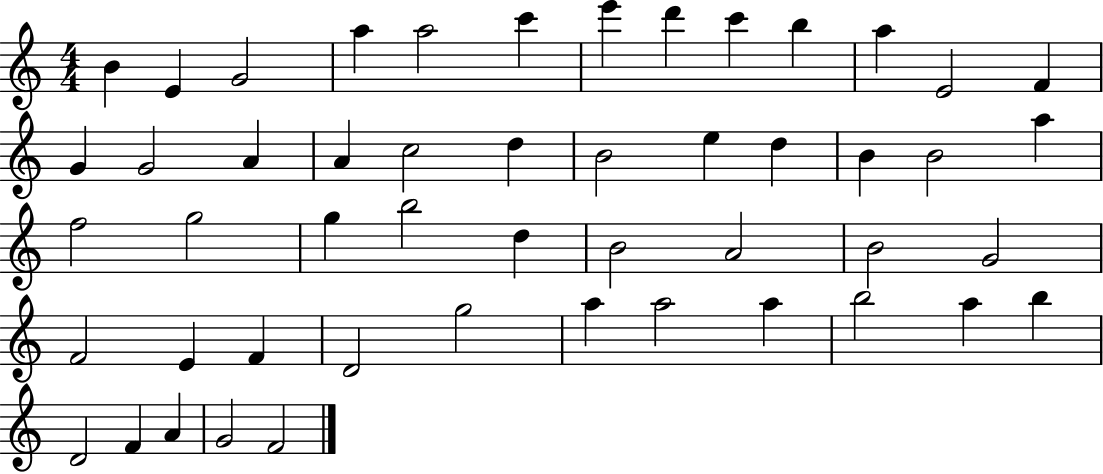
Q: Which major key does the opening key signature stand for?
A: C major